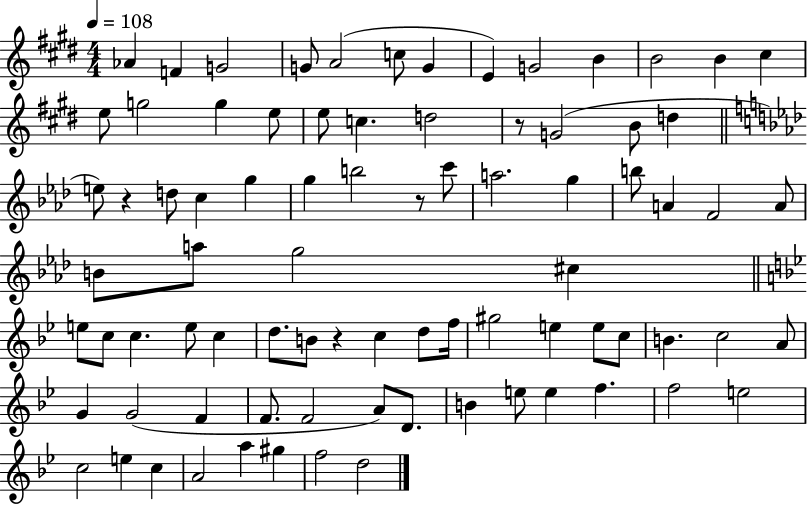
Ab4/q F4/q G4/h G4/e A4/h C5/e G4/q E4/q G4/h B4/q B4/h B4/q C#5/q E5/e G5/h G5/q E5/e E5/e C5/q. D5/h R/e G4/h B4/e D5/q E5/e R/q D5/e C5/q G5/q G5/q B5/h R/e C6/e A5/h. G5/q B5/e A4/q F4/h A4/e B4/e A5/e G5/h C#5/q E5/e C5/e C5/q. E5/e C5/q D5/e. B4/e R/q C5/q D5/e F5/s G#5/h E5/q E5/e C5/e B4/q. C5/h A4/e G4/q G4/h F4/q F4/e. F4/h A4/e D4/e. B4/q E5/e E5/q F5/q. F5/h E5/h C5/h E5/q C5/q A4/h A5/q G#5/q F5/h D5/h